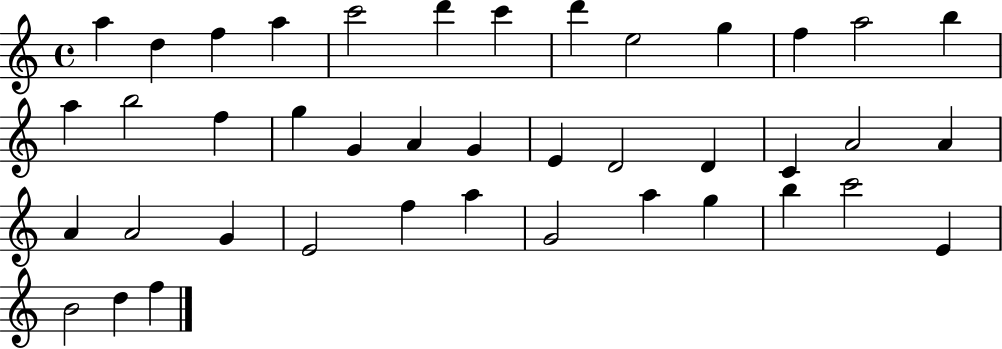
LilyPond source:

{
  \clef treble
  \time 4/4
  \defaultTimeSignature
  \key c \major
  a''4 d''4 f''4 a''4 | c'''2 d'''4 c'''4 | d'''4 e''2 g''4 | f''4 a''2 b''4 | \break a''4 b''2 f''4 | g''4 g'4 a'4 g'4 | e'4 d'2 d'4 | c'4 a'2 a'4 | \break a'4 a'2 g'4 | e'2 f''4 a''4 | g'2 a''4 g''4 | b''4 c'''2 e'4 | \break b'2 d''4 f''4 | \bar "|."
}